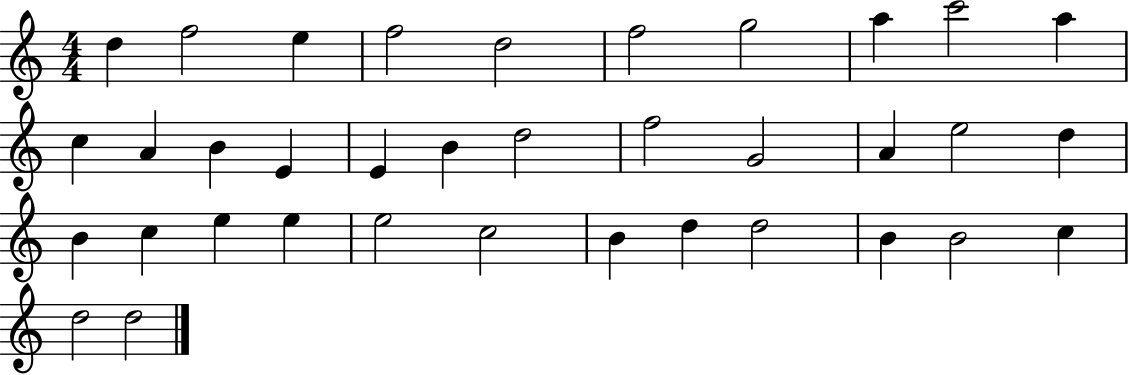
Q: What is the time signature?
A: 4/4